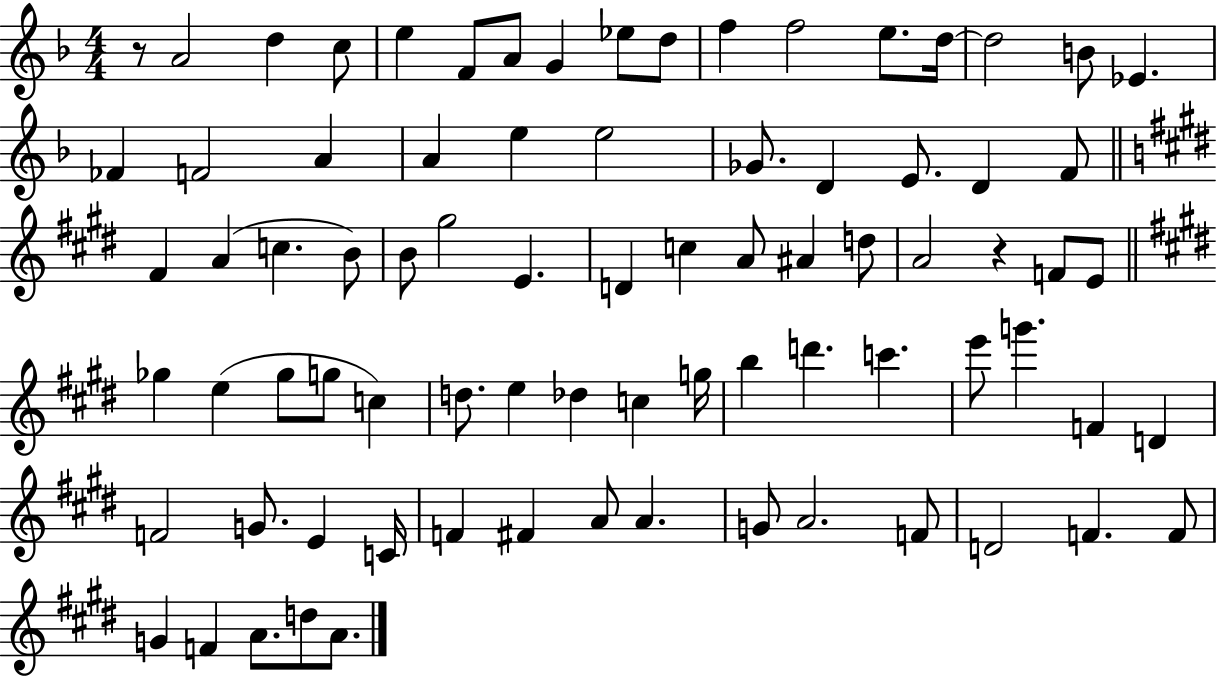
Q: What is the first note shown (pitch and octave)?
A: A4